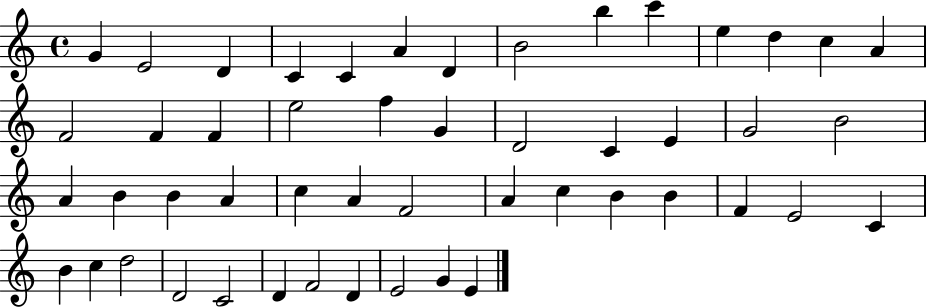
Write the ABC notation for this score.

X:1
T:
M:C
L:1/8
K:C
G2 E4 D2 | C2 C2 A2 D2 | B4 b2 c'2 | e2 d2 c2 A2 |
F4 F2 F2 | e4 f2 G2 | D4 C2 E2 | G4 B4 |
A2 B2 B2 A2 | c2 A2 F4 | A2 c2 B2 B2 | F2 E4 C2 |
B2 c2 d4 | D4 C4 | D2 F4 D2 | E4 G2 E2 |]